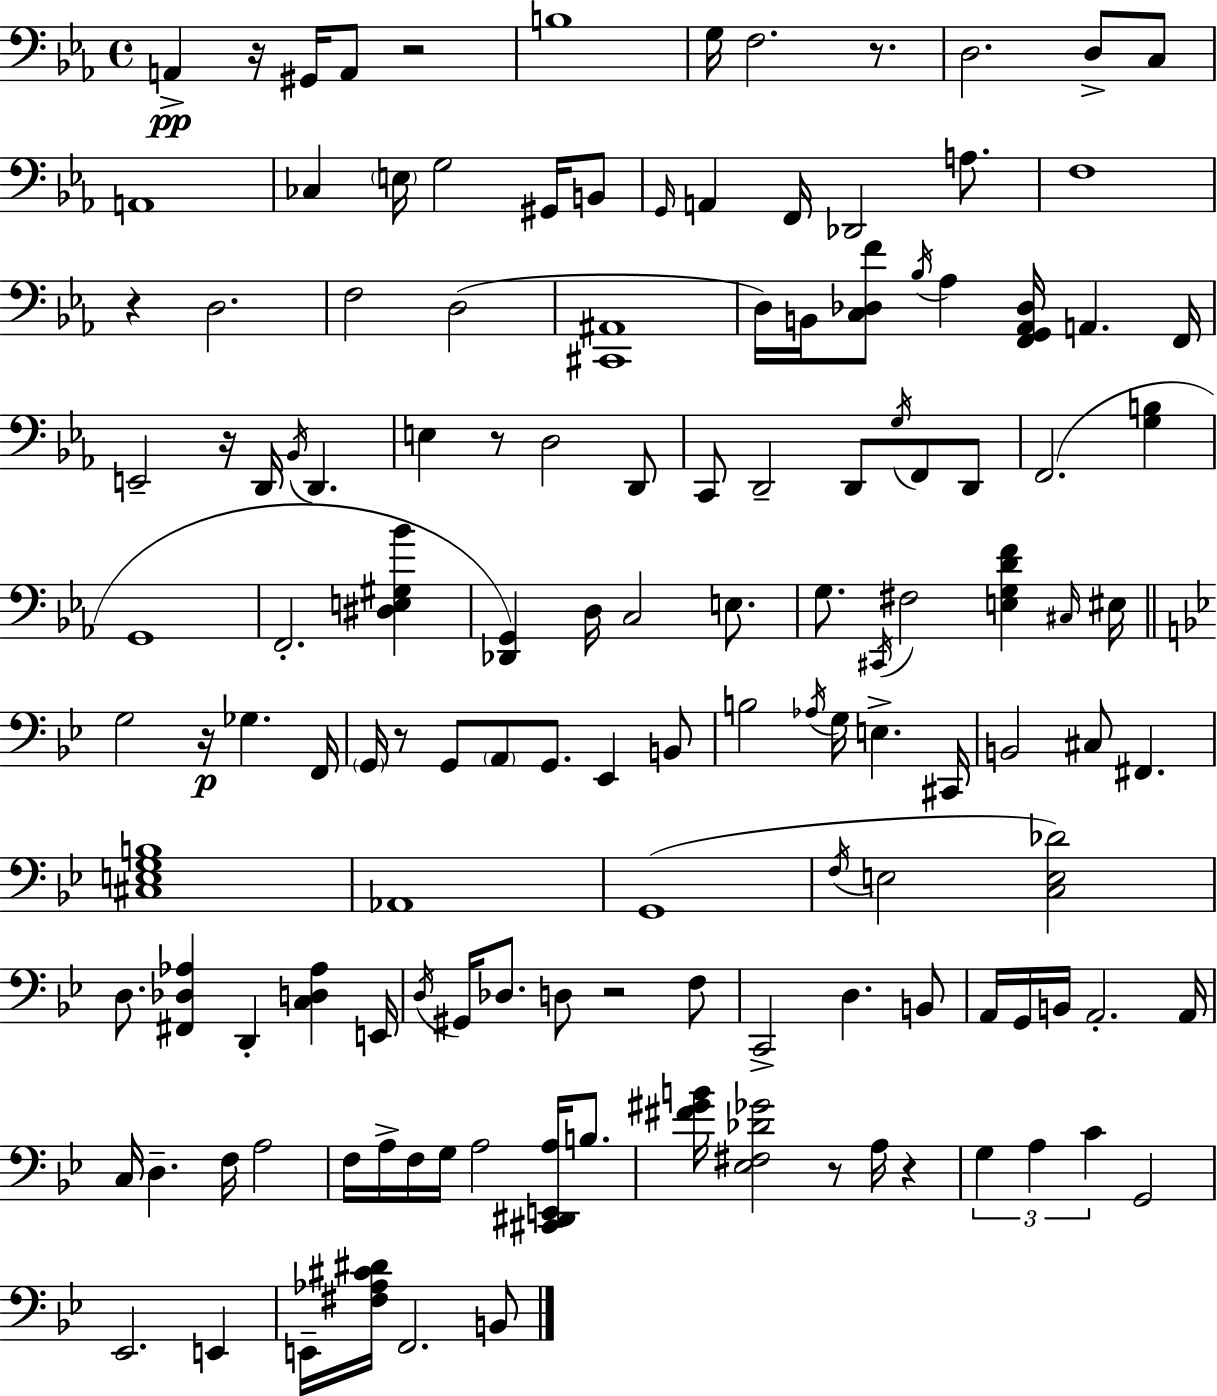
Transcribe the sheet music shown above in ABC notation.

X:1
T:
M:C
L:1/8
K:Cm clef=bass
!pp!!accent!=A,,2 z/2 ^G,,/2 =A,, z4 | =B,8 | G,/2 F,6 z3/2 | D,6 !accent!D, C, |
=A,,8 | _C,2 =E,/2 G,4 ^G,,/2 =B,, | {G,,/2} =A,,2 F,,/2 _D,,4 =A,3/2 | F,8 |
z2 D,6 | F,4 (D,4 | [^C,,^A,,]8 | D,/2) =B,,/2 [C,_D,F] {/_B,/2} A,2 [F,,G,,A,,_D,]/2 =A,,3 F,,/2 |
!tenuto!=E,,4 z/2 D,,/2 {/B,,/2} D,,3 | =E,2 z D,4 D,, | C,, !tenuto!D,,4 D,, {/G,/2} F,, D,, | (F,,6 [G,=B,]2 |
G,,8 | .F,,6 [^D,=E,^G,B]2 | [_D,,G,,]2) =D,/2 C,4 =E,3/2 | G,3/2 {/^C,,/2} ^F,4 [=E,G,D=F]2 {^C,/2} ^E,/2 ||
K:Bb clef=bass
G,4 !p!z/2 _G,3 F,,/2 | G,,/2 z G,, A,, G,,3/2 E,,2 =B,, | =B,4 {/_A,/2} G,/2 !accent!=E,3 ^C,,/2 | =B,,4 ^C, ^F,,3 |
[^C,=E,G,=B,]8 | _A,,8 | (G,,8 | {/F,/2} =E,4 [C,=E,_D]4) |
D,3/2 [^F,,_D,_A,]2 .=D,,2 [C,=D,_A,]2 =E,,/2 | {/D,/2} ^G,,/2 _D,3/2 =D, z4 F, | !accent!C,,4 D,3 =B,, | A,,/2 G,,/2 =B,,/2 .A,,6 A,,/2 |
C,/2 !tenuto!D,3 F,/2 A,4 | F,/2 !accent!A,/2 F,/2 G,/2 A,4 [^C,,^D,,=E,,A,]/2 =B,3/2 | [^F^G=B]/2 [E,^F,_D_G]4 z A,/2 z2 | (3G,2 A,2 C2 G,,4 |
E,,6 =E,,2 | !tenuto!=E,,/2 [^F,_A,^C^D]/2 =F,,6 =B,, |]